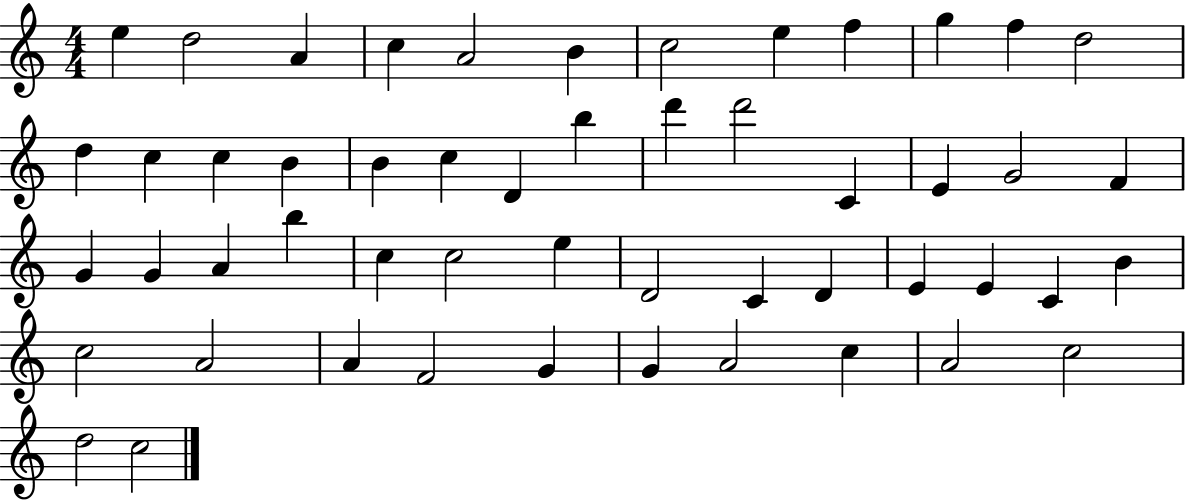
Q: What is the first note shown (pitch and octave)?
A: E5